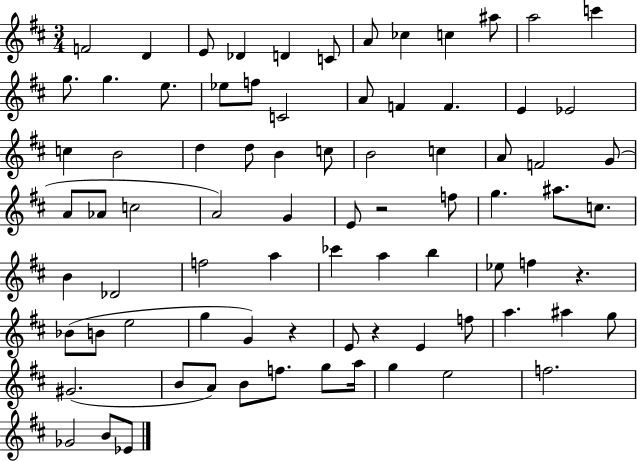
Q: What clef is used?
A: treble